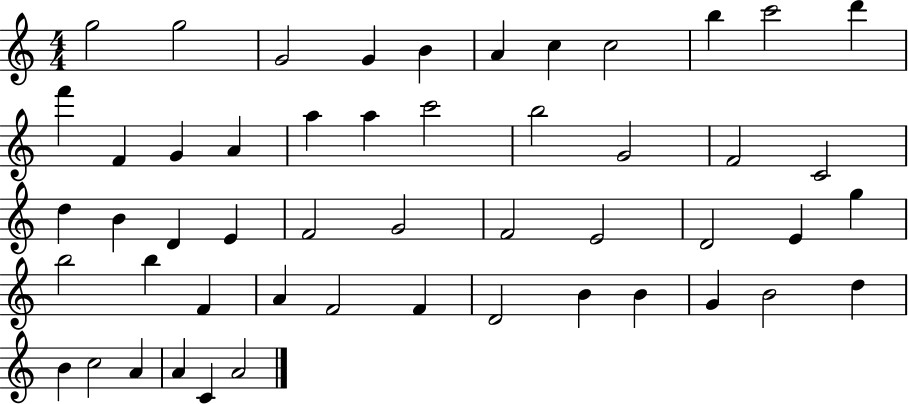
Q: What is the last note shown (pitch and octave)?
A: A4